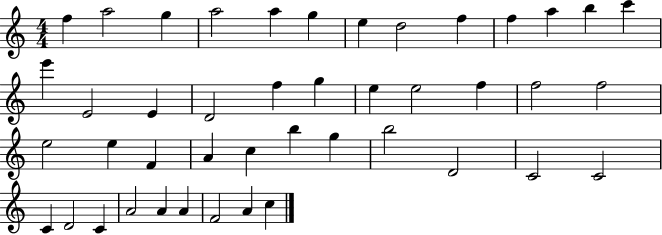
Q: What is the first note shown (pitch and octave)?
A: F5